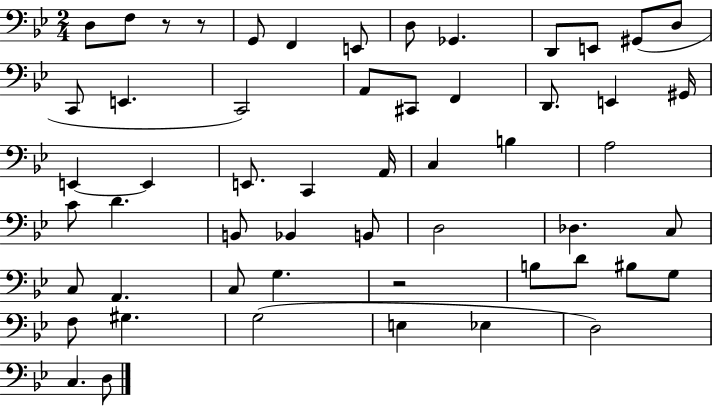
X:1
T:
M:2/4
L:1/8
K:Bb clef=bass
D, F, z z | G,, F,,2 =E,, | D, _G,,3 | D,, =E,, (^G,, D, |
C,, =E,,3 | C,,4) | A,, ^C,, F,,2 | D,,3/2 =E,,2 ^G,,/2 |
=E,,2- =E,,2 | =E,,3/2 C,,2 A,,/2 | C,2 =B,2 | A,4 |
C D3 | =B,, _B,,2 =B,, | D,4 | _D,3 C, |
C, A,,3 | C, G,3 | z4 | =B, D ^B, G, |
F, ^G,3 | (G,4 | =E,2 _E,2 | D,4) |
C,3 D, |]